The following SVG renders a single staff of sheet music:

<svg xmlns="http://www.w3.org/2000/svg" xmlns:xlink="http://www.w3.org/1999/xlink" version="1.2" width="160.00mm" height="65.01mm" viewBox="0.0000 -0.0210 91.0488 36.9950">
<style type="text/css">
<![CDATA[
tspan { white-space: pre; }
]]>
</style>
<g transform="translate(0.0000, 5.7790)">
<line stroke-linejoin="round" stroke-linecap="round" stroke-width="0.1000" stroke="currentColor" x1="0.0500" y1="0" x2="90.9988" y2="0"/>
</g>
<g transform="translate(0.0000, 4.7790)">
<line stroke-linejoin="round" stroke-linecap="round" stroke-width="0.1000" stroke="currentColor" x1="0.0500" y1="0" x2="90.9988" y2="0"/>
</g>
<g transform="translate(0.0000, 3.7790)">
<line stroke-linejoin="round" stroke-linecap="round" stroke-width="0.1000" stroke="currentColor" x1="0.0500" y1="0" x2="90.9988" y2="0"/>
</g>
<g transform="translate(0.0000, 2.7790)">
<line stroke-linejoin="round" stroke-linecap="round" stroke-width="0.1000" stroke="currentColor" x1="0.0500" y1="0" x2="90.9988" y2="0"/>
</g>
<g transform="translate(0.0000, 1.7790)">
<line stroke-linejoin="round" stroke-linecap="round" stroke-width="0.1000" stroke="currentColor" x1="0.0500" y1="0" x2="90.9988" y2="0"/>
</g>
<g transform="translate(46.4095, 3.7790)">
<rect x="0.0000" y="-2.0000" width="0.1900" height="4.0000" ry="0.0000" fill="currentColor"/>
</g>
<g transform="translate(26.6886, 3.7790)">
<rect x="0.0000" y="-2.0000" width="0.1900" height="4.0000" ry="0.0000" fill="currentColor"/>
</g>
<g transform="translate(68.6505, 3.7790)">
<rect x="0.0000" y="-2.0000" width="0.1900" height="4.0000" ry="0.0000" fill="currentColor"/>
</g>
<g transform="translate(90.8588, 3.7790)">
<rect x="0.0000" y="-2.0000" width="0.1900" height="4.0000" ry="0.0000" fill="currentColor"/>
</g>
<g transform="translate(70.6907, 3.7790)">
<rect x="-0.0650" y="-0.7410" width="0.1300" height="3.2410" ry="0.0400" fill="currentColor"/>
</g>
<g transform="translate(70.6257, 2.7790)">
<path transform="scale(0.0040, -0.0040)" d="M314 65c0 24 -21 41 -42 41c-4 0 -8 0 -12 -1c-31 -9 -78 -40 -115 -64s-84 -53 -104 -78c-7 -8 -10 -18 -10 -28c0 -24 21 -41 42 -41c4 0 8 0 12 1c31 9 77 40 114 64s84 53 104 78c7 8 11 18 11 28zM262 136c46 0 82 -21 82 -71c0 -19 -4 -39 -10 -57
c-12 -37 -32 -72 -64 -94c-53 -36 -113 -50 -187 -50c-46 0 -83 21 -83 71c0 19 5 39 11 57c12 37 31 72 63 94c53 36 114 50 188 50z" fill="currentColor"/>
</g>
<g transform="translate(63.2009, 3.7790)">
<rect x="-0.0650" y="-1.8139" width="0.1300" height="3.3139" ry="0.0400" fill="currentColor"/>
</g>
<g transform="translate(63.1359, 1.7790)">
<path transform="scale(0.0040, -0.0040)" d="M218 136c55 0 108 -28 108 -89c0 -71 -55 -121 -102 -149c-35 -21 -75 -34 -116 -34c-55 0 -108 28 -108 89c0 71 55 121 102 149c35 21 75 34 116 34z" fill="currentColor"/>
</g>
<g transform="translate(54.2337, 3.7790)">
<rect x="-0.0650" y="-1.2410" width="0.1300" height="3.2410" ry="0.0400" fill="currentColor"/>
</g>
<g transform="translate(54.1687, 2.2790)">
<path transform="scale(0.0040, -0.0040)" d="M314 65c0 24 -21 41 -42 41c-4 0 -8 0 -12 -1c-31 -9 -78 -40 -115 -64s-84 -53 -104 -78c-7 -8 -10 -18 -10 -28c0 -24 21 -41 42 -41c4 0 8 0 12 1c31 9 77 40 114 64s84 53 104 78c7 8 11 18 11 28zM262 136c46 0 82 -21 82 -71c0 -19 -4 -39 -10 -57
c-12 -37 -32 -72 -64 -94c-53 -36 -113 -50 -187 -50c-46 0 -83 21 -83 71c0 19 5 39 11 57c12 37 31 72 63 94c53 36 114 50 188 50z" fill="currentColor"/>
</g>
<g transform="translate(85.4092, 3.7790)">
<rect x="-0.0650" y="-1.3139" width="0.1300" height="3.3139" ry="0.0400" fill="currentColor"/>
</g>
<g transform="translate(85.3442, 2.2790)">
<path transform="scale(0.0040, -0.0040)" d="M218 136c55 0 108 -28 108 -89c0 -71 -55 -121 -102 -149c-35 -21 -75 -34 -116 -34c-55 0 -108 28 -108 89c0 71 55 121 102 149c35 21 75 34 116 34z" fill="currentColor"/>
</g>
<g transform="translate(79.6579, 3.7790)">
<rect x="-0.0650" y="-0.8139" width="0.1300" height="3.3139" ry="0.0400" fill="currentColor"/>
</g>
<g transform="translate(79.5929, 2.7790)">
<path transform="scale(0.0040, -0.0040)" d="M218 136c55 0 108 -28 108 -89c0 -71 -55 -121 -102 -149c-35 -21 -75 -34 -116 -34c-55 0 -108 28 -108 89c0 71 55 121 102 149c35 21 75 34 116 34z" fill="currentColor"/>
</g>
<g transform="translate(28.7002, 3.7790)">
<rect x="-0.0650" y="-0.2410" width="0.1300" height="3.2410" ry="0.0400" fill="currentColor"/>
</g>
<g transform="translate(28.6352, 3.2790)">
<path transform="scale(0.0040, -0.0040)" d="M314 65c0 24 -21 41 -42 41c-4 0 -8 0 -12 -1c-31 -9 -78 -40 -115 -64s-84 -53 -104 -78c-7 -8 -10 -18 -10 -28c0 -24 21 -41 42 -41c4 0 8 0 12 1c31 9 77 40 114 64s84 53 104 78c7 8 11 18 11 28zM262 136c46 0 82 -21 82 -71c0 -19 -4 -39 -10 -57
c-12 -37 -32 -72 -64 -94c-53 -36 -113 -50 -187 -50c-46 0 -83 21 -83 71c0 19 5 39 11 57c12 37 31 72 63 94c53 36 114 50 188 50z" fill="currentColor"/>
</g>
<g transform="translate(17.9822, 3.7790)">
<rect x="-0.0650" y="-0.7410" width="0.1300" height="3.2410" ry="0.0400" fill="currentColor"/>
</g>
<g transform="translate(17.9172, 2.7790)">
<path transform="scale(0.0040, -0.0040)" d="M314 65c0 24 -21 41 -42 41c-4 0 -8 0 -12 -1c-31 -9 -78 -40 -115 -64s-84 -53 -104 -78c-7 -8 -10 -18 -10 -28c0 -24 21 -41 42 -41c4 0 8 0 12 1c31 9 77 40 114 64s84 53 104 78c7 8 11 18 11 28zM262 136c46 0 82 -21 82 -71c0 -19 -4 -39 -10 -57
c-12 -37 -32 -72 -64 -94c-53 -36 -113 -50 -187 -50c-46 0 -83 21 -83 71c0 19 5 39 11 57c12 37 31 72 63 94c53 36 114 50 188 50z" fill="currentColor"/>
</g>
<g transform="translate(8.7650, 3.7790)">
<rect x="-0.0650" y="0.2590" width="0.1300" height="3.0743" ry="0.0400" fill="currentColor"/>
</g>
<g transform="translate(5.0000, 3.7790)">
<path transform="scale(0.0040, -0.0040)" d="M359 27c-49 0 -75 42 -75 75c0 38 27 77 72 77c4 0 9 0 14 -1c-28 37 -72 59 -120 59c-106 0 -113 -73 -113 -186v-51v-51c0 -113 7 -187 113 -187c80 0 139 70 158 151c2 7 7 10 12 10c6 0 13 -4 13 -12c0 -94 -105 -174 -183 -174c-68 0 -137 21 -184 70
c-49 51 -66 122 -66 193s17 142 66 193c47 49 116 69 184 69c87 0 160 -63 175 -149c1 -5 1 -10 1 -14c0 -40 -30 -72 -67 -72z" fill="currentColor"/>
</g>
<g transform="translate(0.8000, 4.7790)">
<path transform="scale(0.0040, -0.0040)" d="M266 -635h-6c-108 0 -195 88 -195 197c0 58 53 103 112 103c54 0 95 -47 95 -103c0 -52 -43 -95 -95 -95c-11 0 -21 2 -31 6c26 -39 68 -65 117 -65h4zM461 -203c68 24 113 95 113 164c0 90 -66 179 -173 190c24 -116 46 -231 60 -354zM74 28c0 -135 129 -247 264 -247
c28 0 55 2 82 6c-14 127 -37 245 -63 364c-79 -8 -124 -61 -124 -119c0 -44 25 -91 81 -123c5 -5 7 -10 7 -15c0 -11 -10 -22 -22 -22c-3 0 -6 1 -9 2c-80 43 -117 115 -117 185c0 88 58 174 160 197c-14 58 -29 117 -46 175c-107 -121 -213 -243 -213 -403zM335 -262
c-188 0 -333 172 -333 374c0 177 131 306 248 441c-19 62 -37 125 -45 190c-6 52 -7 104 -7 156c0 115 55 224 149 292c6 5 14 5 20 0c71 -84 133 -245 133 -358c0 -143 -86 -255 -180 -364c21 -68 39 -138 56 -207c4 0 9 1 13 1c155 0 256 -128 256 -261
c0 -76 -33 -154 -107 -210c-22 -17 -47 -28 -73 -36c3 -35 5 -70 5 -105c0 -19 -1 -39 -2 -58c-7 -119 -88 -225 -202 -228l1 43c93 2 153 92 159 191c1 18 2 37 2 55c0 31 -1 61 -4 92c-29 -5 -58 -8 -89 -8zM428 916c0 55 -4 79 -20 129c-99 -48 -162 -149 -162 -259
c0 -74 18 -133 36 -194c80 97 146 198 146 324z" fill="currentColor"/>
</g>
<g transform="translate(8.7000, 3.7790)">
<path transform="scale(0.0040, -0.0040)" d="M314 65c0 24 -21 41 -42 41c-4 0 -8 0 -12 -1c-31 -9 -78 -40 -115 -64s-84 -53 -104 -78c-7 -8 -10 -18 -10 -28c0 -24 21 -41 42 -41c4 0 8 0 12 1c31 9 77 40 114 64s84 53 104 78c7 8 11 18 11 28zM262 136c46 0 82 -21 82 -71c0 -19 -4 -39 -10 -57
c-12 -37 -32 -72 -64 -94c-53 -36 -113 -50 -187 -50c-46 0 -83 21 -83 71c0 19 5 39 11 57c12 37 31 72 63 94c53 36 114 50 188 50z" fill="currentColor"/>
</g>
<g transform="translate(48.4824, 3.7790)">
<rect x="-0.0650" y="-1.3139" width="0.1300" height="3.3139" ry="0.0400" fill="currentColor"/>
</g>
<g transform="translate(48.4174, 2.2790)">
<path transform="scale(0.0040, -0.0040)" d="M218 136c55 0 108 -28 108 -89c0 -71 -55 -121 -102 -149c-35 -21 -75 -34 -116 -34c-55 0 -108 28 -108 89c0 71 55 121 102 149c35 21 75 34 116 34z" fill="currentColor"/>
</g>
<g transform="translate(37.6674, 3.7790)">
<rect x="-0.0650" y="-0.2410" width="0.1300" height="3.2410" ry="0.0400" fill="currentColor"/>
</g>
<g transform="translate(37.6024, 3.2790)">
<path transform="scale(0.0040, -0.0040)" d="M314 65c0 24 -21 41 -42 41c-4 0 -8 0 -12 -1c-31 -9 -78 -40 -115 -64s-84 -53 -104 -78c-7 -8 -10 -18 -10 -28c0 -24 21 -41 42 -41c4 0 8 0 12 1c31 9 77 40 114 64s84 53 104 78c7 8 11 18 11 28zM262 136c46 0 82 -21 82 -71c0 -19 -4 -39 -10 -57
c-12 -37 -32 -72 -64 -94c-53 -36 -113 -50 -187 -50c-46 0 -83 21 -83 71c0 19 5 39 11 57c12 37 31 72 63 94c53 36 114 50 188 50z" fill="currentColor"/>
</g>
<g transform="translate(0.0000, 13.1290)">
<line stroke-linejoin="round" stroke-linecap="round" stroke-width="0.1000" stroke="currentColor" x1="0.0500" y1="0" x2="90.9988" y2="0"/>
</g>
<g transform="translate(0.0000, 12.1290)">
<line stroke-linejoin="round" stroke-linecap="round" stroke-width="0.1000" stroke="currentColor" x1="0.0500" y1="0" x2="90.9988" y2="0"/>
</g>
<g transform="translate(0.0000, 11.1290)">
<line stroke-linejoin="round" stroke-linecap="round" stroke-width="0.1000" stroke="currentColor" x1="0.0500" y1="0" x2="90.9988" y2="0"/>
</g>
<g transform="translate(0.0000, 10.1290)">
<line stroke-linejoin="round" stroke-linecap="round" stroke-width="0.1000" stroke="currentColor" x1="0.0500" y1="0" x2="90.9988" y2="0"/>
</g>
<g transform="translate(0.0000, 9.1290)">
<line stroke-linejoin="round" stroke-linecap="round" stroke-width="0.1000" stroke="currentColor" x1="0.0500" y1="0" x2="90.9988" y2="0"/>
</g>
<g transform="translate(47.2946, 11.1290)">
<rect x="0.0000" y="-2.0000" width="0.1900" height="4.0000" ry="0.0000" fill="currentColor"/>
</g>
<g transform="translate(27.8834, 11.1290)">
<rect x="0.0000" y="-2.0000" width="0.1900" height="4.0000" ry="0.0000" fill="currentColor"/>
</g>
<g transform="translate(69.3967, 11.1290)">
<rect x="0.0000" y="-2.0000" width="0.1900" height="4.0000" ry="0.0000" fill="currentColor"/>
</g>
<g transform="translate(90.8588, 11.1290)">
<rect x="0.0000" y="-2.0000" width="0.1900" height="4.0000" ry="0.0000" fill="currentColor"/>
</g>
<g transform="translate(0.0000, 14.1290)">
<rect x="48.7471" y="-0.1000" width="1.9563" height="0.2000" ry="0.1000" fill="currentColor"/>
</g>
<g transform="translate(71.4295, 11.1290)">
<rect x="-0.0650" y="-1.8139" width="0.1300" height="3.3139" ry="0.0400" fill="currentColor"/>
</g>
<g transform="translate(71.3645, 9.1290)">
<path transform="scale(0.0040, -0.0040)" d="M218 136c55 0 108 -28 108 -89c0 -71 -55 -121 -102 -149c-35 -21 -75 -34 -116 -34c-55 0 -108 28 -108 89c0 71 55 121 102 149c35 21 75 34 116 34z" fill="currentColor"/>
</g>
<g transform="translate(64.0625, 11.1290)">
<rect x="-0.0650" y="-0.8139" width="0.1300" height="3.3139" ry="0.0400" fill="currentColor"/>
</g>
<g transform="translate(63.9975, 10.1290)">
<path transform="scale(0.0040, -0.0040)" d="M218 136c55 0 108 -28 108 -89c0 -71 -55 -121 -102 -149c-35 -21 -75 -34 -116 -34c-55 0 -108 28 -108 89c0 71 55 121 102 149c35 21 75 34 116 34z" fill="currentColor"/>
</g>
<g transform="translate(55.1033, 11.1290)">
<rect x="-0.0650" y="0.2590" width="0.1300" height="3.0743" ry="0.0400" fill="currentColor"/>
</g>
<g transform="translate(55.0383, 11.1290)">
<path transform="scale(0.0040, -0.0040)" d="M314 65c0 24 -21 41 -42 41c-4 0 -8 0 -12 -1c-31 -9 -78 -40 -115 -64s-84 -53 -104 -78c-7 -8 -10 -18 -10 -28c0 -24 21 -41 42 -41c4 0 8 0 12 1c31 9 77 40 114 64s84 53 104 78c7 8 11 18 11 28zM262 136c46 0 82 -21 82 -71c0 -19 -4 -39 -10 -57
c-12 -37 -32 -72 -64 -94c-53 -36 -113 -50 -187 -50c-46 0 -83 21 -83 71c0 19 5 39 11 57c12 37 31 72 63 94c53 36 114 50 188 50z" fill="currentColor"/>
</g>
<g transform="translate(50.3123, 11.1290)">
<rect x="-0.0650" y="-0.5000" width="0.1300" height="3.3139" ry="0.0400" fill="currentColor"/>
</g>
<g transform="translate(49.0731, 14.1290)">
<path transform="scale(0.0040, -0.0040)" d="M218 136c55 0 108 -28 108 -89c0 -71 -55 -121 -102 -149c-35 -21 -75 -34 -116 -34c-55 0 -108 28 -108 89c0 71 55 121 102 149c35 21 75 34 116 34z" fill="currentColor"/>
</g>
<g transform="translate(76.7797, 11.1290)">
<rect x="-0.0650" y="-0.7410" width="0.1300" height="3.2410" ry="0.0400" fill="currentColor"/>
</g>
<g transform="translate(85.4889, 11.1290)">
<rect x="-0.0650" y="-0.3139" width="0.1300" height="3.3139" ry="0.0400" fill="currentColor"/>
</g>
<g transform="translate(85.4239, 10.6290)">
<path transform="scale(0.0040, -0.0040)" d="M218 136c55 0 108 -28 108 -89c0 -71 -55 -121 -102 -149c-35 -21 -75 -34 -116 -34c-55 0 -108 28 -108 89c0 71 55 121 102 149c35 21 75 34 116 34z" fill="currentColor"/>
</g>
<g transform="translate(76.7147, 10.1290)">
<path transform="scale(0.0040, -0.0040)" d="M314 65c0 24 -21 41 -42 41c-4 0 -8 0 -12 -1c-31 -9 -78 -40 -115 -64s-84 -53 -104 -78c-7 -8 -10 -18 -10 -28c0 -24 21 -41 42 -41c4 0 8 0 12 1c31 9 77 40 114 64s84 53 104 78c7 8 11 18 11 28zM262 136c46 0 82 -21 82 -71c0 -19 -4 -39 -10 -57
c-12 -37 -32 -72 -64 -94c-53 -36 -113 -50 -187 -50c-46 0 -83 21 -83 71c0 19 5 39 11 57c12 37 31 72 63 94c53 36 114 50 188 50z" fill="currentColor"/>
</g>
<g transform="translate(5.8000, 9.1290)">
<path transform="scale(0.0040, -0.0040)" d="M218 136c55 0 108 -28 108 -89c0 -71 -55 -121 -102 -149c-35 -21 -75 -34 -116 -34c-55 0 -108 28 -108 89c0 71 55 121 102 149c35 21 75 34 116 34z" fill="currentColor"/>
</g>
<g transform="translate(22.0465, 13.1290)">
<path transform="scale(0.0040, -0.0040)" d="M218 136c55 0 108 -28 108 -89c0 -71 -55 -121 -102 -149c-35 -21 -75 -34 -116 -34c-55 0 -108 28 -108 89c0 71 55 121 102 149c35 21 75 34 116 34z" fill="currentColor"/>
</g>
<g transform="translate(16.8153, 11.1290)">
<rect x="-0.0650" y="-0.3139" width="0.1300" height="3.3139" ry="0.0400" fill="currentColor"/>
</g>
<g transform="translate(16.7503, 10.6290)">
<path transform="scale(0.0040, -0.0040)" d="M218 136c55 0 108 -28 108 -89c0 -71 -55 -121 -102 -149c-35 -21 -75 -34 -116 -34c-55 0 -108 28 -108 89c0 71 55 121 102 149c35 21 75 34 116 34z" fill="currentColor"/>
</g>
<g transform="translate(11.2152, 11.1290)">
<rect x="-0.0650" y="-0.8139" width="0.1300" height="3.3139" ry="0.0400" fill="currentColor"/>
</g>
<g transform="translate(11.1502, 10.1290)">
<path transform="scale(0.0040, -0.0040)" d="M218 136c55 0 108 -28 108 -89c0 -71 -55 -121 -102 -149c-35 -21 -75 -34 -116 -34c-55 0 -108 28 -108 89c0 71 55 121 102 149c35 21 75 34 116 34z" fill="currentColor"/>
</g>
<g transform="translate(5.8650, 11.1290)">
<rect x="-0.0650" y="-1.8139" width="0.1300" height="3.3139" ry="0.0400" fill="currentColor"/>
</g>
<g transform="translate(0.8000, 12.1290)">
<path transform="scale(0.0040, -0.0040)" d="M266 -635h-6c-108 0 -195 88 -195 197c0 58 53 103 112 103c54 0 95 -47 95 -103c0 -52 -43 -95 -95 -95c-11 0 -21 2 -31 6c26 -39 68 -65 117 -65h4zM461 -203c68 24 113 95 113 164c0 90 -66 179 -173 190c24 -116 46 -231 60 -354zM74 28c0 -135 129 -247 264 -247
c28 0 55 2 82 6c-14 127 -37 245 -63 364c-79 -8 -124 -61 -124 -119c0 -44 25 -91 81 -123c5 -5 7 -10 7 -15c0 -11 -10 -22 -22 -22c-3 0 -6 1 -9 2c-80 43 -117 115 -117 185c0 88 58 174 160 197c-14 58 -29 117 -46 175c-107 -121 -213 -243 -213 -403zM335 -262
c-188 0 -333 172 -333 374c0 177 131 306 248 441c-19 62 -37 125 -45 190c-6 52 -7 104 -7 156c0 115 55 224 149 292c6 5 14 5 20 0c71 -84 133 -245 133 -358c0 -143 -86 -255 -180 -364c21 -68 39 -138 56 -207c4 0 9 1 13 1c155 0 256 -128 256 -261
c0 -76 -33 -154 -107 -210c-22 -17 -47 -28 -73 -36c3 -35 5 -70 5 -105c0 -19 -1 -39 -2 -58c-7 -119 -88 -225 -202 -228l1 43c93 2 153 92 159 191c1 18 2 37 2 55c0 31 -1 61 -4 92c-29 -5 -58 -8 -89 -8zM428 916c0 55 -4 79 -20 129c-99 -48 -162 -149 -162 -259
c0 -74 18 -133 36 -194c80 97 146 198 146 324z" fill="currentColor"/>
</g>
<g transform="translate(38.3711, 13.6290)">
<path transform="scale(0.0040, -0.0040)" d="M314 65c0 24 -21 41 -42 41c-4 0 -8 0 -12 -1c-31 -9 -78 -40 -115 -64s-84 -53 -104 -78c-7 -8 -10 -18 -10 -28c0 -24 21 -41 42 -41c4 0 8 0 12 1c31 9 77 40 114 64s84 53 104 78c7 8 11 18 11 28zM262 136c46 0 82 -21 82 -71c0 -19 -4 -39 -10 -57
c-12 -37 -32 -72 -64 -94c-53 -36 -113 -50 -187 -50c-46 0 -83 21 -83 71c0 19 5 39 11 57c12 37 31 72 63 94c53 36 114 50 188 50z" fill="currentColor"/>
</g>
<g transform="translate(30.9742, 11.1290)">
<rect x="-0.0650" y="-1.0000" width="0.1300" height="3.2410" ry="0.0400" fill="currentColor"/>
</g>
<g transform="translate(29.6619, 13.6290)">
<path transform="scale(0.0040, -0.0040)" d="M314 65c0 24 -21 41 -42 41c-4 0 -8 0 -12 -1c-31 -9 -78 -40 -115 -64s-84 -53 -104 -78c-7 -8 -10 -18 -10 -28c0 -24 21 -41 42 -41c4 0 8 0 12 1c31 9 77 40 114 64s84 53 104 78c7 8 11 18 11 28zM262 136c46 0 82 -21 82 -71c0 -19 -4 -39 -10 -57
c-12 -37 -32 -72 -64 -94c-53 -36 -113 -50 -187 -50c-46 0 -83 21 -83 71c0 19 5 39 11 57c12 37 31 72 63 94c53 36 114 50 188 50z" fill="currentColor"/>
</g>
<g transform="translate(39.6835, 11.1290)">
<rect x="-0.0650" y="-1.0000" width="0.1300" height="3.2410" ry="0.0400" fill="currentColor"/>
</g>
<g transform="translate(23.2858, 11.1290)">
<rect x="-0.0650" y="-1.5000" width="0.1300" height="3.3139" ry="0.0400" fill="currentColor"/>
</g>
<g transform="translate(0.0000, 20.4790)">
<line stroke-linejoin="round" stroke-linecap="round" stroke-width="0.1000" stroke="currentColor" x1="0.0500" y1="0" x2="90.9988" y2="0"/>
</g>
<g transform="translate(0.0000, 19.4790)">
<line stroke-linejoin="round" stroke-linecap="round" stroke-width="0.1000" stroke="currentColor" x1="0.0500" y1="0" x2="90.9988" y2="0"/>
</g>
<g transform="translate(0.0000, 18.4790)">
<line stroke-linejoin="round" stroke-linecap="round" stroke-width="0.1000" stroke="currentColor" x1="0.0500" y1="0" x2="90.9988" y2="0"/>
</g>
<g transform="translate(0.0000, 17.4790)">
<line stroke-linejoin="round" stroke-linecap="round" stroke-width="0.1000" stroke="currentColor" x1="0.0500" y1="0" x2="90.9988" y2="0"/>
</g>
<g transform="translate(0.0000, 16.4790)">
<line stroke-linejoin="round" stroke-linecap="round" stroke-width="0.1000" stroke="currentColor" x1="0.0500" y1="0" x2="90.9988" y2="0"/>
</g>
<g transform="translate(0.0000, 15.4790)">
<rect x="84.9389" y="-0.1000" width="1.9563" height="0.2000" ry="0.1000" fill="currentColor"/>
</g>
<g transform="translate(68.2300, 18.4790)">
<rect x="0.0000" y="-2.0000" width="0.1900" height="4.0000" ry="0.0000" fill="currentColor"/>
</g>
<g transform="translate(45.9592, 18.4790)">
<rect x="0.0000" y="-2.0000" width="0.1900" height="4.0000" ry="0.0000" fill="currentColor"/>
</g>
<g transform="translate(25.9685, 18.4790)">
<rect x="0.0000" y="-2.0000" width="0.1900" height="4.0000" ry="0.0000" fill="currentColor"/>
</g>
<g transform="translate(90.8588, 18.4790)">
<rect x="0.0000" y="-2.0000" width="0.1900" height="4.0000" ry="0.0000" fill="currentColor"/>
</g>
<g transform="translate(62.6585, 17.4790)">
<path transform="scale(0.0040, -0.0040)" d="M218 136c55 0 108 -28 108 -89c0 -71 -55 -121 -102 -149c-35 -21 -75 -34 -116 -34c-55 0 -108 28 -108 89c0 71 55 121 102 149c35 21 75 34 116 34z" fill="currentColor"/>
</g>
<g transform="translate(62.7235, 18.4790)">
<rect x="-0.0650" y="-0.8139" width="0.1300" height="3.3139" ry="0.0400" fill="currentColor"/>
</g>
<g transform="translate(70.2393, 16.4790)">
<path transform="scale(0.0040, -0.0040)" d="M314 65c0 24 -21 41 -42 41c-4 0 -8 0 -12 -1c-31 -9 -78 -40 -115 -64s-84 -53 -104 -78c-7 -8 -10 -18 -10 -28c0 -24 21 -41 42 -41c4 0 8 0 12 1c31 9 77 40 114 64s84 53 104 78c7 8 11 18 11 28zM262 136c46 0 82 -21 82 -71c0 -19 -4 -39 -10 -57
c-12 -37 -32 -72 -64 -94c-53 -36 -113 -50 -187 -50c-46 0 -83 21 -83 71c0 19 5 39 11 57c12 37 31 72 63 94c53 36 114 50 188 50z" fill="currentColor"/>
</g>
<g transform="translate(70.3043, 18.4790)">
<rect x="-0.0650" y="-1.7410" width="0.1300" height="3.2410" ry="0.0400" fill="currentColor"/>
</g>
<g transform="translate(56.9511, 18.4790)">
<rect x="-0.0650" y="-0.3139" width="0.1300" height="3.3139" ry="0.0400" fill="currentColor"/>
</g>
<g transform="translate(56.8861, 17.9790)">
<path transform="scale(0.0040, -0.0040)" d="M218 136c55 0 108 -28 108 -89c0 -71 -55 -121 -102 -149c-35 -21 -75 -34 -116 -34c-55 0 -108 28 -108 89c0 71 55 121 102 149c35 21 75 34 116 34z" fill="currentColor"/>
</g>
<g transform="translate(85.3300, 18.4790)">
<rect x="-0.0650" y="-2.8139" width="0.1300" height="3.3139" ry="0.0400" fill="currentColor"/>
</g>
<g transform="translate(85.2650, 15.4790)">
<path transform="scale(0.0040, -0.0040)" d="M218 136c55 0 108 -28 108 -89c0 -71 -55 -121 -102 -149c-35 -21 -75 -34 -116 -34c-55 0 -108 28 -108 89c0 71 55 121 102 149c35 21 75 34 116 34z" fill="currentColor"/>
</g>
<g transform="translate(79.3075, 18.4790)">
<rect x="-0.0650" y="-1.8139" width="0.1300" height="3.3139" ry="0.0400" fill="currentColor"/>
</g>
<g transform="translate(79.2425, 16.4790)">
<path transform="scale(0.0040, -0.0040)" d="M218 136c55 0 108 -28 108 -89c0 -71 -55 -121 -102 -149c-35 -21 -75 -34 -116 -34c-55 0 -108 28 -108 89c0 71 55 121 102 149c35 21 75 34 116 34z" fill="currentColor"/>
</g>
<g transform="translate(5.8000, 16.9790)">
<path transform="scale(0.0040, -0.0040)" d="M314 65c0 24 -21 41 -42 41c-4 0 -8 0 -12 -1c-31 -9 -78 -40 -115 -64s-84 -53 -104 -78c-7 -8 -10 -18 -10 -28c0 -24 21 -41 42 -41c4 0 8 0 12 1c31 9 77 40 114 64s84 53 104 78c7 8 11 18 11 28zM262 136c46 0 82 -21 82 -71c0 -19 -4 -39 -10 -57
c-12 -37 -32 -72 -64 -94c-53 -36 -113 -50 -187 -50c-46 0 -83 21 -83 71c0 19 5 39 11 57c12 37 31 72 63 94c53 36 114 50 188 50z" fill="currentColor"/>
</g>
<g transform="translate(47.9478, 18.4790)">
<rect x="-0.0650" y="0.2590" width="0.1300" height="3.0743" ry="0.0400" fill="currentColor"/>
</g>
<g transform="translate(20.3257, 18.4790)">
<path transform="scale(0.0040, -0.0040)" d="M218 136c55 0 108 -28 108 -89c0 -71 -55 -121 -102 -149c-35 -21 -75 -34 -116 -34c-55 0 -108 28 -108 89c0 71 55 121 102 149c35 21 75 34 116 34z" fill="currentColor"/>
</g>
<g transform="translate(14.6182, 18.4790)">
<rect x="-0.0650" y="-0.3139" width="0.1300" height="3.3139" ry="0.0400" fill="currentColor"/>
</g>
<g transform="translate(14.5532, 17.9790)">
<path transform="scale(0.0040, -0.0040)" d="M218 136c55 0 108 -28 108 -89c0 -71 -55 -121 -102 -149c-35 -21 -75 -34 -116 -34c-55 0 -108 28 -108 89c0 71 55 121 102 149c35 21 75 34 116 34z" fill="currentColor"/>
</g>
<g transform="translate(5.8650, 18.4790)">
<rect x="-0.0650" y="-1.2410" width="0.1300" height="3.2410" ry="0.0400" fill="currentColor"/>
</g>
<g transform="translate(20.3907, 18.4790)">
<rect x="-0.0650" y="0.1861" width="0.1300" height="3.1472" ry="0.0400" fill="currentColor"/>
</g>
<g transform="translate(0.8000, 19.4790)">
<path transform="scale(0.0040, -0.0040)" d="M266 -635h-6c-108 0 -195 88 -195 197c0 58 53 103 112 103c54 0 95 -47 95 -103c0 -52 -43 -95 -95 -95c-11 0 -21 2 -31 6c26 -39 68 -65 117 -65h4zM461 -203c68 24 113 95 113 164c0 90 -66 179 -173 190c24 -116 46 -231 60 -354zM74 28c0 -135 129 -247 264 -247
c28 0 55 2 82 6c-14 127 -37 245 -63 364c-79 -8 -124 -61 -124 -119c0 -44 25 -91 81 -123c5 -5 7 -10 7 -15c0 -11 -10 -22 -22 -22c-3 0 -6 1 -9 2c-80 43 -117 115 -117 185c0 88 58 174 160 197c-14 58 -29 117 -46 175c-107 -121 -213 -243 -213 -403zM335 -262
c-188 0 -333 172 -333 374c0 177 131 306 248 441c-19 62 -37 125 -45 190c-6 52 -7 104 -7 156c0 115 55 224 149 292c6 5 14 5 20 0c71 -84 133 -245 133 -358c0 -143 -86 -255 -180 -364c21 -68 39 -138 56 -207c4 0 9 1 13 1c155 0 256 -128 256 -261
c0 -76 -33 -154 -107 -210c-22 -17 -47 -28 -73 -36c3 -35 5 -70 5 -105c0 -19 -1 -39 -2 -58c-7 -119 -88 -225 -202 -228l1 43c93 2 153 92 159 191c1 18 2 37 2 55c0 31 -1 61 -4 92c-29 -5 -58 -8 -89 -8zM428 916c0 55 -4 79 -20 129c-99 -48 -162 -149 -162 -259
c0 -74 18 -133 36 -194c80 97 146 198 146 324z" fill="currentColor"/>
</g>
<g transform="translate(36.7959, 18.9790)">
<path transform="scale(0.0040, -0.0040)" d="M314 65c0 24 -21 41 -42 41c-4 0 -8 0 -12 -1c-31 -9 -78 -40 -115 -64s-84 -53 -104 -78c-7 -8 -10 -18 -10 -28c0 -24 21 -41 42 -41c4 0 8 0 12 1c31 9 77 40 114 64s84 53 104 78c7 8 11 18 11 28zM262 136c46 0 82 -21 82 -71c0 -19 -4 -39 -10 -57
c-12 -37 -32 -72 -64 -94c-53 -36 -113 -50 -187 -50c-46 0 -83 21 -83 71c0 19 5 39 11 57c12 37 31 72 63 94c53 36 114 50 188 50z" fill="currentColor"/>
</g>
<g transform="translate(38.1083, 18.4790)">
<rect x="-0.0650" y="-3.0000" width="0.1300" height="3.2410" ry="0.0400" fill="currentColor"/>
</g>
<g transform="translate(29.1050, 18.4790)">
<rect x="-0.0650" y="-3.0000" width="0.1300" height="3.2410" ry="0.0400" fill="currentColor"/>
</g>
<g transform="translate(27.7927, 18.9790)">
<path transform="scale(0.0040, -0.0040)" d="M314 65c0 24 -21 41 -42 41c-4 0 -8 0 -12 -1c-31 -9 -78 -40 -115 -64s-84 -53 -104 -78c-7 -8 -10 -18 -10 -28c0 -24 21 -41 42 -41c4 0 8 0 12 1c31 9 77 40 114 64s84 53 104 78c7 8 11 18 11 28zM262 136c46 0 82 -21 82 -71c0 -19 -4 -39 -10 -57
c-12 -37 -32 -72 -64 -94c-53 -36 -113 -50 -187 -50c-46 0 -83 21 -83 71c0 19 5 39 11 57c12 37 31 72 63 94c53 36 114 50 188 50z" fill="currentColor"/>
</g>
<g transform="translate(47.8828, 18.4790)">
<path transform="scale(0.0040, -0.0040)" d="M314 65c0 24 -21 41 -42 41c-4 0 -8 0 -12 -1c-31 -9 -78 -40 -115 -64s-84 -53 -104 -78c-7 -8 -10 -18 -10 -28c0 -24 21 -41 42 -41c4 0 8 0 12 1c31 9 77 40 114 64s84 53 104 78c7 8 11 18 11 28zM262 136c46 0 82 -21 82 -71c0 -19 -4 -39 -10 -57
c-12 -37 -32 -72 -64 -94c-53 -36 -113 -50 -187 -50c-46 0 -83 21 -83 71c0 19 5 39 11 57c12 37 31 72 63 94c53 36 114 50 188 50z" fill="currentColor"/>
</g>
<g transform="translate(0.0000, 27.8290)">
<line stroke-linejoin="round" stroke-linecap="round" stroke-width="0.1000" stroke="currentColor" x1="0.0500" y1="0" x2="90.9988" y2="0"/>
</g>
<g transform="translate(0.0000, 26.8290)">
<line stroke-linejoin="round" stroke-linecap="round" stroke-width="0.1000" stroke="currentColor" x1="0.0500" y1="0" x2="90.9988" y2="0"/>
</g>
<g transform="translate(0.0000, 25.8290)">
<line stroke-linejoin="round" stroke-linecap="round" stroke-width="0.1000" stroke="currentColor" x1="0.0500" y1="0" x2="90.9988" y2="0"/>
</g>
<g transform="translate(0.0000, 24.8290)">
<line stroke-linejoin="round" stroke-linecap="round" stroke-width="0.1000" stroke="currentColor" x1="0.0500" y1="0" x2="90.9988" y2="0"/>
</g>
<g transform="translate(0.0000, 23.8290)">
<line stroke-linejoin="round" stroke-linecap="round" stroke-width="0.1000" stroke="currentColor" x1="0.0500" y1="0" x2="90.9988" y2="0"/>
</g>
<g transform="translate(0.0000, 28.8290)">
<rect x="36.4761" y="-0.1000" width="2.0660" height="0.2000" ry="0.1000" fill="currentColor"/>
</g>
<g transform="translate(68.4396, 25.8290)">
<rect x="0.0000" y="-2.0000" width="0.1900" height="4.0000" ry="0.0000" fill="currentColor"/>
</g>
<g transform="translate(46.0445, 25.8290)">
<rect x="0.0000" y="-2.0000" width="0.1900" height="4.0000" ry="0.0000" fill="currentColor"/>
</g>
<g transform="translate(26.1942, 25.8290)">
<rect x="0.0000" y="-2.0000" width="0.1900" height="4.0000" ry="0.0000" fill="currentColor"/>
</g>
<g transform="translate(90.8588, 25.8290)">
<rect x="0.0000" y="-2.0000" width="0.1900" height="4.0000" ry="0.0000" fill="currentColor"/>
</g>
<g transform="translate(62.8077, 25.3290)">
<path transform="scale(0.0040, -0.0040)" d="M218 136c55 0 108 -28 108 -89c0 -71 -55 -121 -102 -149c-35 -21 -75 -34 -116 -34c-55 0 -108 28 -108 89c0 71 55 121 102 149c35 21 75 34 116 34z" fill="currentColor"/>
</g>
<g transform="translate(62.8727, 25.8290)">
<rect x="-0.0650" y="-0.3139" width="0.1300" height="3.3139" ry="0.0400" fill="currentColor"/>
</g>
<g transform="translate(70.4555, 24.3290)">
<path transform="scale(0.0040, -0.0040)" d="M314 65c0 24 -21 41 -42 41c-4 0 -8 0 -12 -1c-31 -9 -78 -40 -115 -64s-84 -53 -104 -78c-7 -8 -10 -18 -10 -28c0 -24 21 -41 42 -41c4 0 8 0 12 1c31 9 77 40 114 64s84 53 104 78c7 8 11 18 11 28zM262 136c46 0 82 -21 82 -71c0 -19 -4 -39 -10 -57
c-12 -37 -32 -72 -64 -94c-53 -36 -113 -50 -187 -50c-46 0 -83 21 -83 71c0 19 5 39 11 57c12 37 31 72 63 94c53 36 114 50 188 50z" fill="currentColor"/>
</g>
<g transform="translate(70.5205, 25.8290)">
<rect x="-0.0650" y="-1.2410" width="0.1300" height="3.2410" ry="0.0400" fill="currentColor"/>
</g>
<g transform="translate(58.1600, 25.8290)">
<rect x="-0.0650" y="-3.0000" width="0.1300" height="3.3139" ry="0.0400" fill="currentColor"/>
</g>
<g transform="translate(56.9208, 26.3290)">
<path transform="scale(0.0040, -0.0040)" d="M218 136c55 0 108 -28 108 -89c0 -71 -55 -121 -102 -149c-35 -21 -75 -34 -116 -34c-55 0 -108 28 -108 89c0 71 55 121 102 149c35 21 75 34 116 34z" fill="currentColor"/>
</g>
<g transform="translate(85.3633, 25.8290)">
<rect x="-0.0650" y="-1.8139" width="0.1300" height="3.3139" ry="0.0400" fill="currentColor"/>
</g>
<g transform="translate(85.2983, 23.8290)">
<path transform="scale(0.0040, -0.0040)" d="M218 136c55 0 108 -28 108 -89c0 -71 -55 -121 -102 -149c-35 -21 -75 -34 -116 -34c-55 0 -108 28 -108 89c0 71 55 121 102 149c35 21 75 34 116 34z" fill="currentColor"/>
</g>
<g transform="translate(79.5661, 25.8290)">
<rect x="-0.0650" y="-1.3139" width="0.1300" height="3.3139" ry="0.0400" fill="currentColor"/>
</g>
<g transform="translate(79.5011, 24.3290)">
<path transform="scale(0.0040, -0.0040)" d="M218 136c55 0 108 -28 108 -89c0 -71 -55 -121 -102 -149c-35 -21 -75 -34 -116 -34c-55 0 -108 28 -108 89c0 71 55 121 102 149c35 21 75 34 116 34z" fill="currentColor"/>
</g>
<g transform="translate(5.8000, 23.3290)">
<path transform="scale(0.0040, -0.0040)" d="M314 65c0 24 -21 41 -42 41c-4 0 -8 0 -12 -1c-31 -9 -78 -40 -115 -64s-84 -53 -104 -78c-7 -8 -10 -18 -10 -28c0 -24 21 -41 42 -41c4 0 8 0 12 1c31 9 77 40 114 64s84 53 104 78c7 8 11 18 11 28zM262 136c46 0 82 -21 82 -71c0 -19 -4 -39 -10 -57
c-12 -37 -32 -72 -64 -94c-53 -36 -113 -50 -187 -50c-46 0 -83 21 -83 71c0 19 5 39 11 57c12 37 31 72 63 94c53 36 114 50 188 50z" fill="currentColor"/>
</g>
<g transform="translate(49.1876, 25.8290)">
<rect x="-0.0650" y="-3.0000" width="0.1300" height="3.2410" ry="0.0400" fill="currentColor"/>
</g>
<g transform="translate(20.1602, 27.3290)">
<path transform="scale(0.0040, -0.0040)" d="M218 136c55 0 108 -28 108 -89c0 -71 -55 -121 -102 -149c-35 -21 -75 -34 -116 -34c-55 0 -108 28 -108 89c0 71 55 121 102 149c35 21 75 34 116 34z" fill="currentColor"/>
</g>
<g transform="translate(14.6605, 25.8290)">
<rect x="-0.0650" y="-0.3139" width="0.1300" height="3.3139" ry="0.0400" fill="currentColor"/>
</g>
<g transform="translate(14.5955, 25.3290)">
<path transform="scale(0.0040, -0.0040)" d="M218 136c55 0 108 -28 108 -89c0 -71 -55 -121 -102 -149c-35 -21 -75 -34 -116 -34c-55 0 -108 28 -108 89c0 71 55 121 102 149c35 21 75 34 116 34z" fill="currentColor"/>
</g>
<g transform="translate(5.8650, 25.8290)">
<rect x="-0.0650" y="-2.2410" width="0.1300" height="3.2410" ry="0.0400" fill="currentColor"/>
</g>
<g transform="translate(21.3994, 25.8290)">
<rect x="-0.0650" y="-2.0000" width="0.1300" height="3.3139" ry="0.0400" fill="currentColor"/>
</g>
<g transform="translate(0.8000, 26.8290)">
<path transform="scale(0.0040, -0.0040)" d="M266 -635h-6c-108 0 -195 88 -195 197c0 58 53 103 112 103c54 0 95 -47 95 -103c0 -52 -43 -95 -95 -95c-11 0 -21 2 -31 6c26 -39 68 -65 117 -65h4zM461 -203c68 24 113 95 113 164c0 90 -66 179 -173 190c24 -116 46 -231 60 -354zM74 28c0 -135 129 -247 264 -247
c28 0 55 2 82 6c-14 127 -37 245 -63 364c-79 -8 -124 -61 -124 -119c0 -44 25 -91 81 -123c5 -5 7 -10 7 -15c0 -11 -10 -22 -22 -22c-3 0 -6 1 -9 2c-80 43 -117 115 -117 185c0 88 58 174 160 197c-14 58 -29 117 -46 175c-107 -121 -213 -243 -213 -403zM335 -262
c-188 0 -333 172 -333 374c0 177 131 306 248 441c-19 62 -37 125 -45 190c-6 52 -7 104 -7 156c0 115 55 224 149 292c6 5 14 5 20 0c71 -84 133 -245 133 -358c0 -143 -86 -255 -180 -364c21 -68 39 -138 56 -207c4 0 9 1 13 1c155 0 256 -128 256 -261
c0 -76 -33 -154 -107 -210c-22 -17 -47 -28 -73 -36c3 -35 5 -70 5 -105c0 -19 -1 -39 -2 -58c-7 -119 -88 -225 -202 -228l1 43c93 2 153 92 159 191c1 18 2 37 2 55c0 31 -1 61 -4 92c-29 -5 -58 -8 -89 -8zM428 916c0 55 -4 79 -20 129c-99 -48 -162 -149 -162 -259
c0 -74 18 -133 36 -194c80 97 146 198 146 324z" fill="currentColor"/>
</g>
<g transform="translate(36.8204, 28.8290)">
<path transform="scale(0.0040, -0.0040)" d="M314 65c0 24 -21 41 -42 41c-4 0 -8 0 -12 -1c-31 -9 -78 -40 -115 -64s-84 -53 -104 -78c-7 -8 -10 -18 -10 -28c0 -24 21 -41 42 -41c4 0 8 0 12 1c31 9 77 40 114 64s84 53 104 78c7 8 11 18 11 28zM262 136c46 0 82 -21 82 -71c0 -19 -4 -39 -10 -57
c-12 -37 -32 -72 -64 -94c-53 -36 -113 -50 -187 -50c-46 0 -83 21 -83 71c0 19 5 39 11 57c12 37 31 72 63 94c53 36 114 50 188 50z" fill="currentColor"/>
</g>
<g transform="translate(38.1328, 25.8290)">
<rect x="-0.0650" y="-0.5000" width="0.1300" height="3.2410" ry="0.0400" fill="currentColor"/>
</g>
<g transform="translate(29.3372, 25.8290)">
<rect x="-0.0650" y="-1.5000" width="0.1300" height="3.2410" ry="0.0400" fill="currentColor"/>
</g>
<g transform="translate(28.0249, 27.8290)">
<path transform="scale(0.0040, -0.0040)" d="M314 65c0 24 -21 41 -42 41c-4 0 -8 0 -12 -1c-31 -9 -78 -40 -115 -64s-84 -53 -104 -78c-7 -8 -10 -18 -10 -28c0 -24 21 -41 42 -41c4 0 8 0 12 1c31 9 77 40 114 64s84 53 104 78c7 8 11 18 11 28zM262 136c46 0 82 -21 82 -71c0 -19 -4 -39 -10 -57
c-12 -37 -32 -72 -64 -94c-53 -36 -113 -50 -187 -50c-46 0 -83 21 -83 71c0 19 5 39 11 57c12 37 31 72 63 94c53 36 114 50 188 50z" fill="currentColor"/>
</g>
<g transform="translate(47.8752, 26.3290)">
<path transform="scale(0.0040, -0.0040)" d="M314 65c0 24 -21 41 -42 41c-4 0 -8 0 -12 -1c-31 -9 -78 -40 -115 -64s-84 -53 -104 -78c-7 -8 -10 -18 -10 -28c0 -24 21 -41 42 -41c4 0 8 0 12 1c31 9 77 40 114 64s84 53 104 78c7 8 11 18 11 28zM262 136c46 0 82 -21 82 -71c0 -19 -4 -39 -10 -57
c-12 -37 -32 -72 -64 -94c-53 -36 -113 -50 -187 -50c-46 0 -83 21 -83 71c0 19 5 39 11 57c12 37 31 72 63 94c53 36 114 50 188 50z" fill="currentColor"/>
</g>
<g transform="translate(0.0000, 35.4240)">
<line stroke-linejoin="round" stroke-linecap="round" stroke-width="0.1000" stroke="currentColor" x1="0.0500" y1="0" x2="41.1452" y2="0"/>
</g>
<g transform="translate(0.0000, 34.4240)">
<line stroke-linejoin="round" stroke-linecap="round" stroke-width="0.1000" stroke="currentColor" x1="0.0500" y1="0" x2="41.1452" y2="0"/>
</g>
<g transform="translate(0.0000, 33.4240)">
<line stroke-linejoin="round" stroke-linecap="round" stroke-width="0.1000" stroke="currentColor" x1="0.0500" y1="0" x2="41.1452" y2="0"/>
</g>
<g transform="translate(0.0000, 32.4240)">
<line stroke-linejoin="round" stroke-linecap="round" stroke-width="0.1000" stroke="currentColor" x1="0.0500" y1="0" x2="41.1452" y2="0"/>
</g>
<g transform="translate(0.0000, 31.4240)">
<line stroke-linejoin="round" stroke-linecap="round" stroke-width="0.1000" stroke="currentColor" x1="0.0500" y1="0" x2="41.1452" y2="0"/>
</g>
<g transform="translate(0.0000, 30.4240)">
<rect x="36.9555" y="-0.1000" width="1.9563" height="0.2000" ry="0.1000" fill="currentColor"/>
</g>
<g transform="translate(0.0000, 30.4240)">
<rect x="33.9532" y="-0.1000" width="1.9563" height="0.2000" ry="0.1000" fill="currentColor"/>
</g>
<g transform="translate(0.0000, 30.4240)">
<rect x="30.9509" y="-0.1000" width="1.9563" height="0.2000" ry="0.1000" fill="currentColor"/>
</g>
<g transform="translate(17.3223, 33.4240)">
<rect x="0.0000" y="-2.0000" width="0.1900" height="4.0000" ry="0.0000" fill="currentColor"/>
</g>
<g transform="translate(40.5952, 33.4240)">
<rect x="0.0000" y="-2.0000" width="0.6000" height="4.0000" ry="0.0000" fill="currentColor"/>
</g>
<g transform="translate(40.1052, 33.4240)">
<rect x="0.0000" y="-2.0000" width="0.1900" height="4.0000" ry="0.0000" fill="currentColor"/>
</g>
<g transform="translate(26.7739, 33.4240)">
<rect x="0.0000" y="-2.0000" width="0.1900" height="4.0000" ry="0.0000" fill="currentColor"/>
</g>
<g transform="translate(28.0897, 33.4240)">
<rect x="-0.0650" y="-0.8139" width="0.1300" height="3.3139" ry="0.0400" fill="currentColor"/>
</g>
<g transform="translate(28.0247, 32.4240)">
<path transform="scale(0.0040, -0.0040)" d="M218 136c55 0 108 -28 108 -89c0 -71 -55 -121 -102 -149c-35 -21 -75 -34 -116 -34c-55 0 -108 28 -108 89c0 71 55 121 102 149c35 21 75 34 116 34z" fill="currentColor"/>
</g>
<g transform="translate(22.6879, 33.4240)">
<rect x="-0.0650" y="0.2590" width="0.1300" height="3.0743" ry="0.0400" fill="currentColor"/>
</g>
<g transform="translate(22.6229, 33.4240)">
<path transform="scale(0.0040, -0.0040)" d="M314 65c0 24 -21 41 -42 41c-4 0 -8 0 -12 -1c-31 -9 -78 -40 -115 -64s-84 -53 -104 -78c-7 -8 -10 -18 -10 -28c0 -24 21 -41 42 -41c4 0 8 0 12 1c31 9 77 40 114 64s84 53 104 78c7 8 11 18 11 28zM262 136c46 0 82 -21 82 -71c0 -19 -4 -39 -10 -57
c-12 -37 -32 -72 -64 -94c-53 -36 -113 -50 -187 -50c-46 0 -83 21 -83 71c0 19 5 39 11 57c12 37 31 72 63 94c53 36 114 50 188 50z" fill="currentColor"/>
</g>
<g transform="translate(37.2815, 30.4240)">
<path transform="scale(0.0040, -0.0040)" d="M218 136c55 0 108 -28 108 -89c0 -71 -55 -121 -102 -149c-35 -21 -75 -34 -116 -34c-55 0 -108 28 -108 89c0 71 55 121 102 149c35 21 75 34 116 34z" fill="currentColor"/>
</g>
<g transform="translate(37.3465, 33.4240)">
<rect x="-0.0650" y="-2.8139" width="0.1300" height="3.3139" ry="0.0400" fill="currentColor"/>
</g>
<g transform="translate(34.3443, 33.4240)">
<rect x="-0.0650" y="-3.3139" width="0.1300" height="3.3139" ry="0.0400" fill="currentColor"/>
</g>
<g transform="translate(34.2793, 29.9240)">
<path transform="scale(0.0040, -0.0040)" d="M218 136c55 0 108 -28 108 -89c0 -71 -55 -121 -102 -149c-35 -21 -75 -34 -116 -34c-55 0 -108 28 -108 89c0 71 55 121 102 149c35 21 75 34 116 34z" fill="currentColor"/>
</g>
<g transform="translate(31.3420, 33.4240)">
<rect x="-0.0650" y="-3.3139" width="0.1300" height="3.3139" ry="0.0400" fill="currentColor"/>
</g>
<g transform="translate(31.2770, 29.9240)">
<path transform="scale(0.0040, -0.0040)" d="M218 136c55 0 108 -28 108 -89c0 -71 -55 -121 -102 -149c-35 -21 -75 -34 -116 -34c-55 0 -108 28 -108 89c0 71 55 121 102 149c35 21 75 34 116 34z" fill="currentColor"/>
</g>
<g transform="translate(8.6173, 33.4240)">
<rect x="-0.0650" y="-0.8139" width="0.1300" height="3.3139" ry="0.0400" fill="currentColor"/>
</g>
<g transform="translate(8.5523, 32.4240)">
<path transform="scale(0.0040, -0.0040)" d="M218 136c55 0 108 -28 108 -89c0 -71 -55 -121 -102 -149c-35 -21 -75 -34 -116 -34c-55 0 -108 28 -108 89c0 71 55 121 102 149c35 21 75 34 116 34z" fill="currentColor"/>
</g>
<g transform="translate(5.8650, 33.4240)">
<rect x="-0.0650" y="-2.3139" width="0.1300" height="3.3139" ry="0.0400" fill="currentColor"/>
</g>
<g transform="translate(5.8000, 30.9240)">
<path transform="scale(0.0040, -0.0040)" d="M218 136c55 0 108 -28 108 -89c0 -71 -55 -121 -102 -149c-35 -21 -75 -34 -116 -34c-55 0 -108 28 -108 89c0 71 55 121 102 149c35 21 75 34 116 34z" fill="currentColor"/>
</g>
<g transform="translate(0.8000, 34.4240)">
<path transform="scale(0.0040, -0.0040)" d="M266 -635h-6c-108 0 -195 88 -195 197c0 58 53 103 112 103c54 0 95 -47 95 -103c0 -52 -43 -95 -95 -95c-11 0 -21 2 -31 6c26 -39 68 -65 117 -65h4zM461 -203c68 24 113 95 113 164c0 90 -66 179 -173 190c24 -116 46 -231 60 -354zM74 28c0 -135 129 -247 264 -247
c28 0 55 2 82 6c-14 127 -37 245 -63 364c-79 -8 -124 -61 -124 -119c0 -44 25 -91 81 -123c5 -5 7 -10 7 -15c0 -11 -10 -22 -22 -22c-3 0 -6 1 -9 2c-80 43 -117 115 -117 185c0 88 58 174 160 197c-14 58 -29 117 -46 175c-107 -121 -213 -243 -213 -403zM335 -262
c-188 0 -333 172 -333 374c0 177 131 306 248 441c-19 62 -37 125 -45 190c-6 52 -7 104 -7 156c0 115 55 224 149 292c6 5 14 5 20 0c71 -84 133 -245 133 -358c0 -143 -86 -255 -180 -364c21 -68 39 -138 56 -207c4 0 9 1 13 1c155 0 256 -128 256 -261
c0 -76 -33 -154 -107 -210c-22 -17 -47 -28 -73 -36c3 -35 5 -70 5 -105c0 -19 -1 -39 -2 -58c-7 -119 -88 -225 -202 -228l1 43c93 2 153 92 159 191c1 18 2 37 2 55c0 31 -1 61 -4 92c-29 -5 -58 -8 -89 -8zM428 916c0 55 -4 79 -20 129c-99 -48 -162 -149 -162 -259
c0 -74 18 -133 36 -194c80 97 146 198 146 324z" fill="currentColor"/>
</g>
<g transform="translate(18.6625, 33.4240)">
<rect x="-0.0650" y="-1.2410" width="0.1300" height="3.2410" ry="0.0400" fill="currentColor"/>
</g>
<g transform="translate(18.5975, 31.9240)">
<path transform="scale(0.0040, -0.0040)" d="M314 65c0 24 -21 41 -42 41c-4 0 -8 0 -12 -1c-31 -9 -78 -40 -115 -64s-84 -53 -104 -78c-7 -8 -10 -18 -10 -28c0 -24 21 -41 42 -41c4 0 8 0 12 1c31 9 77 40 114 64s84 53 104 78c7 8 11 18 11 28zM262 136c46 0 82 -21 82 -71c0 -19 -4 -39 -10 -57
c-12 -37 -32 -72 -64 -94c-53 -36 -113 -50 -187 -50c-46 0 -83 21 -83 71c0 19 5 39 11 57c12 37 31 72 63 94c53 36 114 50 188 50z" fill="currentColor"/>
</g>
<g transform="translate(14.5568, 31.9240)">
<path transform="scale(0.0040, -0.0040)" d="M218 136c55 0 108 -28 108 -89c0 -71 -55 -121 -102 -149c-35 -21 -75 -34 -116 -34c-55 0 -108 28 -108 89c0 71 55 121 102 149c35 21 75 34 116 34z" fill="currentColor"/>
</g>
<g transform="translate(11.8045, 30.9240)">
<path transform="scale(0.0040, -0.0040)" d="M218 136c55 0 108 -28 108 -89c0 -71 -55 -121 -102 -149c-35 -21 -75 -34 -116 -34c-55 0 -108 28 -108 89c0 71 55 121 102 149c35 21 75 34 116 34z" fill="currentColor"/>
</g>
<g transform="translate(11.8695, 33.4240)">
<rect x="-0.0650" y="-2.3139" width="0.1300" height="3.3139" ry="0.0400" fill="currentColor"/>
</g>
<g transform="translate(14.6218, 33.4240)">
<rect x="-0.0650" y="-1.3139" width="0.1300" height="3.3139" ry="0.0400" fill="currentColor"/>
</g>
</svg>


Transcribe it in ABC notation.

X:1
T:
M:C
L:1/8
K:C
B4 d4 | c4 c4 | e2 e4 f2 | d4 d2 e2 |
f2 d2 c2 E2 | D4 D4 | C2 B4 d2 | f2 d4 c2 |
e4 c2 B2 | A4 A4 | B4 c2 d2 | f4 f2 a2 |
g4 c2 F2 | E4 C4 | A4 A2 c2 | e4 e2 f2 |
g2 d2 g2 e2 | e4 B4 | d2 b2 b2 a2 |]